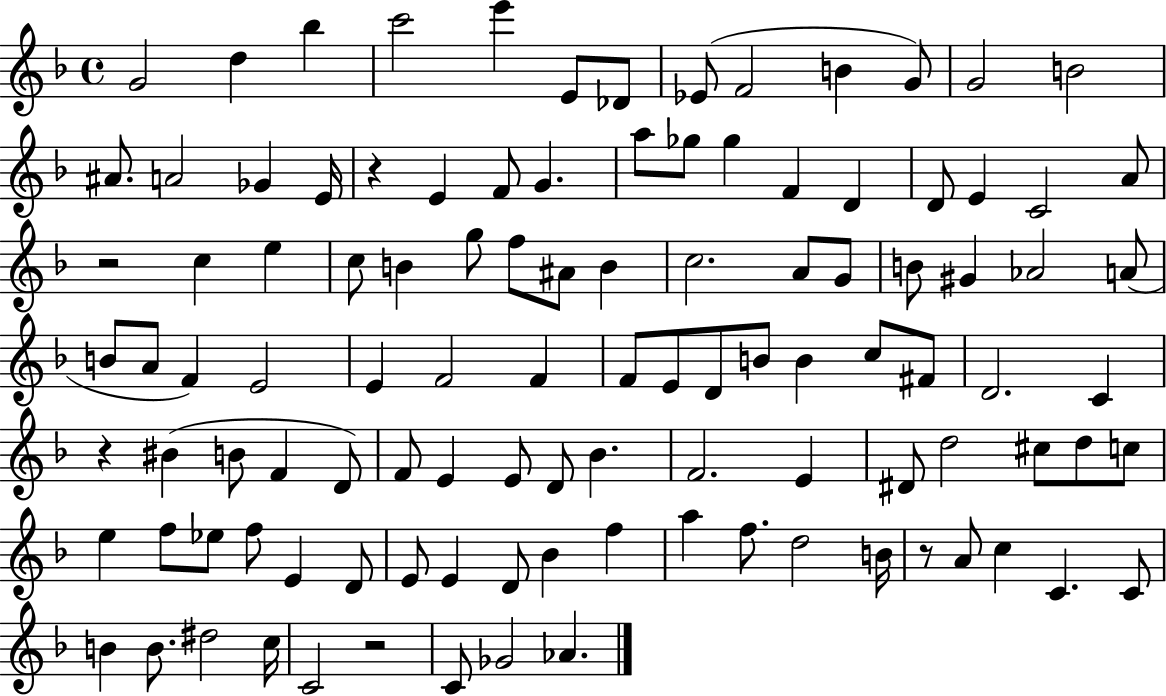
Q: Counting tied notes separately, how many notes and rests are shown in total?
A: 108